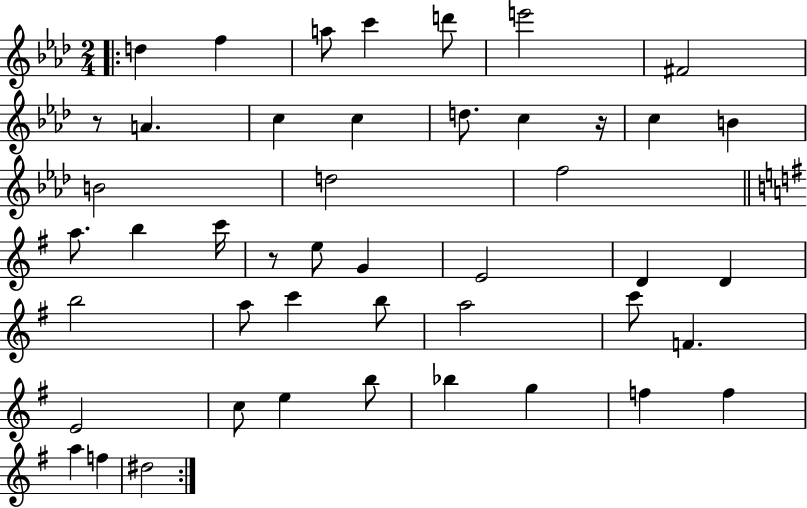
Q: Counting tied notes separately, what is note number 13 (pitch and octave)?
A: C5